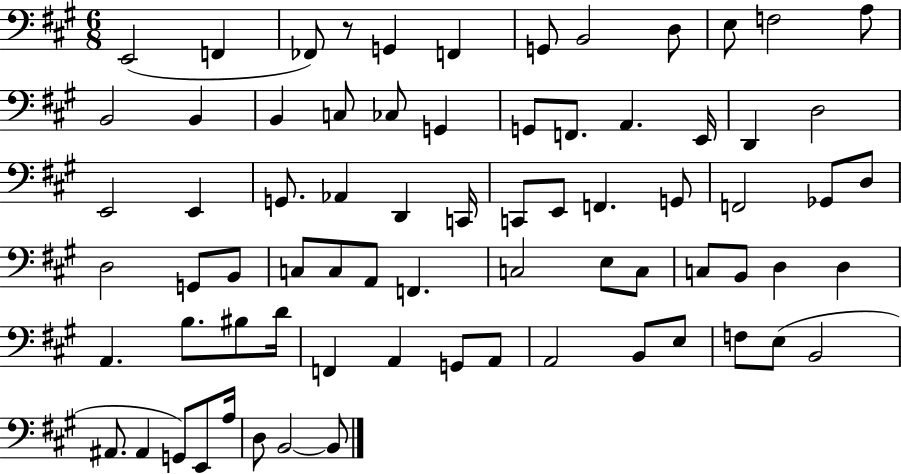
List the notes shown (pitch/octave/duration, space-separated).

E2/h F2/q Fb2/e R/e G2/q F2/q G2/e B2/h D3/e E3/e F3/h A3/e B2/h B2/q B2/q C3/e Cb3/e G2/q G2/e F2/e. A2/q. E2/s D2/q D3/h E2/h E2/q G2/e. Ab2/q D2/q C2/s C2/e E2/e F2/q. G2/e F2/h Gb2/e D3/e D3/h G2/e B2/e C3/e C3/e A2/e F2/q. C3/h E3/e C3/e C3/e B2/e D3/q D3/q A2/q. B3/e. B#3/e D4/s F2/q A2/q G2/e A2/e A2/h B2/e E3/e F3/e E3/e B2/h A#2/e. A#2/q G2/e E2/e A3/s D3/e B2/h B2/e